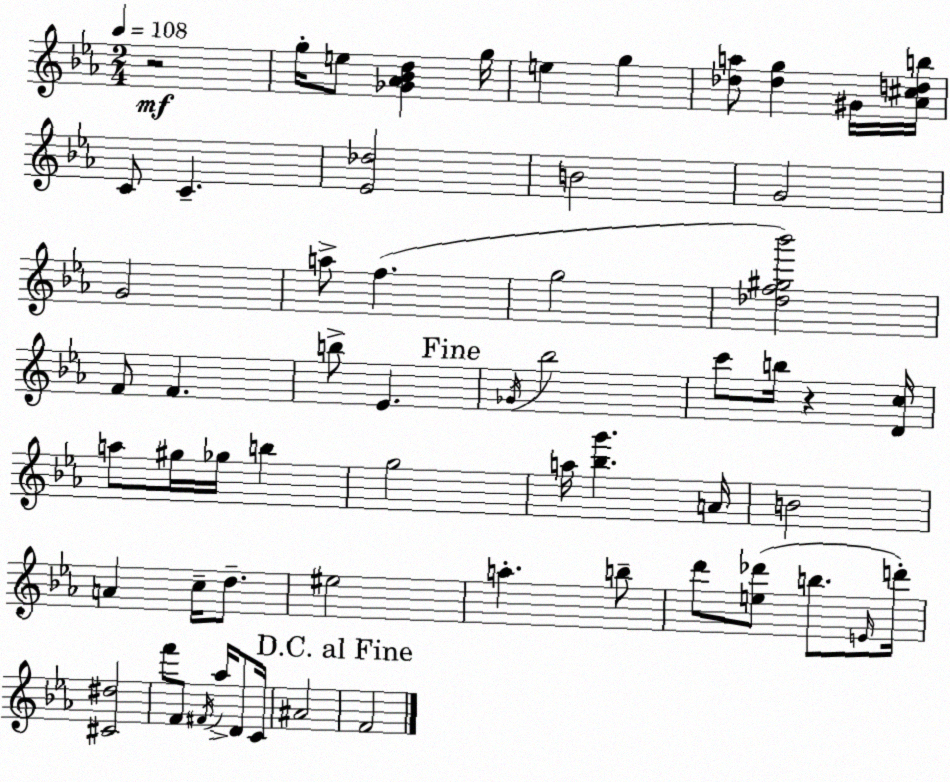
X:1
T:
M:2/4
L:1/8
Q:1/4=108
K:Cm
!mf!z4 | .g/2 =e [_GABd]2 =g/2 | =e2 g2 | [_d=a] [_dg]2 ^G/2 [_A^c=d=b]/2 |
C !tenuto!C3 | [E_d]4 | =B4 | G4 |
G4 | !accent!=a (f3 | g4 | [_df^gb']4) |
F F3 | !accent!=b E3 "^Fine"| {/_G/2} b4 | c' =b/2 z2 [Dc]/2 |
=a ^g/2 _g/2 =b2 | g4 | =a/2 [bg']3 =A/2 | =B4 |
=A2 !tenuto!c/2 !tenuto!d3/2 | ^e4 | .=a3 !tenuto!=b | d' ([=e_d'] =b3/2 {=E/2} .=d'/2) |
[^C^d]4 | f' F {/^F/2} !accent!a/2 D C/2 | ^A4 | F4 "^D.C. al Fine"|]